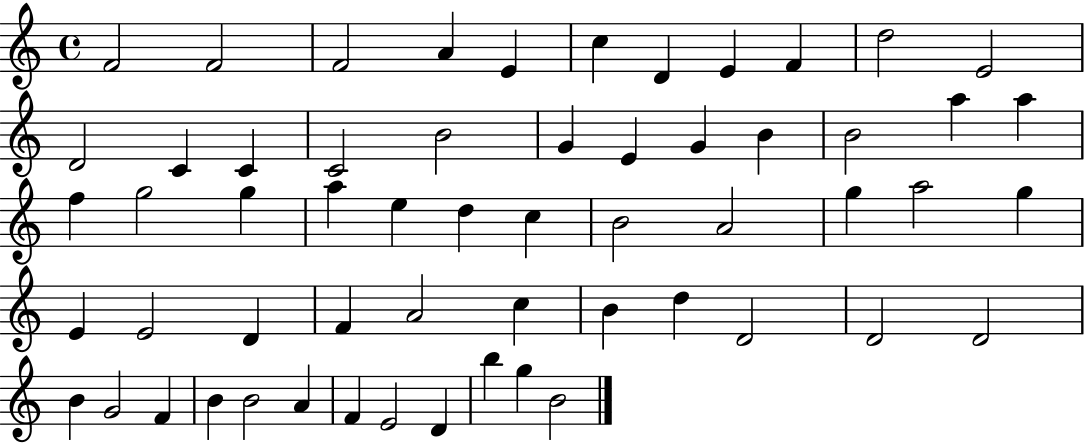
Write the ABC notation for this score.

X:1
T:
M:C
L:1/8
K:C
F4 F4 | F4 A2 E2 | c2 D2 E2 F2 | d4 E4 |
D4 C2 C2 | C4 B4 | G2 E2 G2 B2 | B4 a2 a2 |
f2 g4 g2 | a2 e2 d2 c2 | B4 A4 | g2 a4 g2 |
E2 E4 D2 | F2 A4 c2 | B2 d2 D4 | D4 D4 |
B2 G4 F2 | B2 B4 A2 | F2 E4 D2 | b2 g2 B4 |]